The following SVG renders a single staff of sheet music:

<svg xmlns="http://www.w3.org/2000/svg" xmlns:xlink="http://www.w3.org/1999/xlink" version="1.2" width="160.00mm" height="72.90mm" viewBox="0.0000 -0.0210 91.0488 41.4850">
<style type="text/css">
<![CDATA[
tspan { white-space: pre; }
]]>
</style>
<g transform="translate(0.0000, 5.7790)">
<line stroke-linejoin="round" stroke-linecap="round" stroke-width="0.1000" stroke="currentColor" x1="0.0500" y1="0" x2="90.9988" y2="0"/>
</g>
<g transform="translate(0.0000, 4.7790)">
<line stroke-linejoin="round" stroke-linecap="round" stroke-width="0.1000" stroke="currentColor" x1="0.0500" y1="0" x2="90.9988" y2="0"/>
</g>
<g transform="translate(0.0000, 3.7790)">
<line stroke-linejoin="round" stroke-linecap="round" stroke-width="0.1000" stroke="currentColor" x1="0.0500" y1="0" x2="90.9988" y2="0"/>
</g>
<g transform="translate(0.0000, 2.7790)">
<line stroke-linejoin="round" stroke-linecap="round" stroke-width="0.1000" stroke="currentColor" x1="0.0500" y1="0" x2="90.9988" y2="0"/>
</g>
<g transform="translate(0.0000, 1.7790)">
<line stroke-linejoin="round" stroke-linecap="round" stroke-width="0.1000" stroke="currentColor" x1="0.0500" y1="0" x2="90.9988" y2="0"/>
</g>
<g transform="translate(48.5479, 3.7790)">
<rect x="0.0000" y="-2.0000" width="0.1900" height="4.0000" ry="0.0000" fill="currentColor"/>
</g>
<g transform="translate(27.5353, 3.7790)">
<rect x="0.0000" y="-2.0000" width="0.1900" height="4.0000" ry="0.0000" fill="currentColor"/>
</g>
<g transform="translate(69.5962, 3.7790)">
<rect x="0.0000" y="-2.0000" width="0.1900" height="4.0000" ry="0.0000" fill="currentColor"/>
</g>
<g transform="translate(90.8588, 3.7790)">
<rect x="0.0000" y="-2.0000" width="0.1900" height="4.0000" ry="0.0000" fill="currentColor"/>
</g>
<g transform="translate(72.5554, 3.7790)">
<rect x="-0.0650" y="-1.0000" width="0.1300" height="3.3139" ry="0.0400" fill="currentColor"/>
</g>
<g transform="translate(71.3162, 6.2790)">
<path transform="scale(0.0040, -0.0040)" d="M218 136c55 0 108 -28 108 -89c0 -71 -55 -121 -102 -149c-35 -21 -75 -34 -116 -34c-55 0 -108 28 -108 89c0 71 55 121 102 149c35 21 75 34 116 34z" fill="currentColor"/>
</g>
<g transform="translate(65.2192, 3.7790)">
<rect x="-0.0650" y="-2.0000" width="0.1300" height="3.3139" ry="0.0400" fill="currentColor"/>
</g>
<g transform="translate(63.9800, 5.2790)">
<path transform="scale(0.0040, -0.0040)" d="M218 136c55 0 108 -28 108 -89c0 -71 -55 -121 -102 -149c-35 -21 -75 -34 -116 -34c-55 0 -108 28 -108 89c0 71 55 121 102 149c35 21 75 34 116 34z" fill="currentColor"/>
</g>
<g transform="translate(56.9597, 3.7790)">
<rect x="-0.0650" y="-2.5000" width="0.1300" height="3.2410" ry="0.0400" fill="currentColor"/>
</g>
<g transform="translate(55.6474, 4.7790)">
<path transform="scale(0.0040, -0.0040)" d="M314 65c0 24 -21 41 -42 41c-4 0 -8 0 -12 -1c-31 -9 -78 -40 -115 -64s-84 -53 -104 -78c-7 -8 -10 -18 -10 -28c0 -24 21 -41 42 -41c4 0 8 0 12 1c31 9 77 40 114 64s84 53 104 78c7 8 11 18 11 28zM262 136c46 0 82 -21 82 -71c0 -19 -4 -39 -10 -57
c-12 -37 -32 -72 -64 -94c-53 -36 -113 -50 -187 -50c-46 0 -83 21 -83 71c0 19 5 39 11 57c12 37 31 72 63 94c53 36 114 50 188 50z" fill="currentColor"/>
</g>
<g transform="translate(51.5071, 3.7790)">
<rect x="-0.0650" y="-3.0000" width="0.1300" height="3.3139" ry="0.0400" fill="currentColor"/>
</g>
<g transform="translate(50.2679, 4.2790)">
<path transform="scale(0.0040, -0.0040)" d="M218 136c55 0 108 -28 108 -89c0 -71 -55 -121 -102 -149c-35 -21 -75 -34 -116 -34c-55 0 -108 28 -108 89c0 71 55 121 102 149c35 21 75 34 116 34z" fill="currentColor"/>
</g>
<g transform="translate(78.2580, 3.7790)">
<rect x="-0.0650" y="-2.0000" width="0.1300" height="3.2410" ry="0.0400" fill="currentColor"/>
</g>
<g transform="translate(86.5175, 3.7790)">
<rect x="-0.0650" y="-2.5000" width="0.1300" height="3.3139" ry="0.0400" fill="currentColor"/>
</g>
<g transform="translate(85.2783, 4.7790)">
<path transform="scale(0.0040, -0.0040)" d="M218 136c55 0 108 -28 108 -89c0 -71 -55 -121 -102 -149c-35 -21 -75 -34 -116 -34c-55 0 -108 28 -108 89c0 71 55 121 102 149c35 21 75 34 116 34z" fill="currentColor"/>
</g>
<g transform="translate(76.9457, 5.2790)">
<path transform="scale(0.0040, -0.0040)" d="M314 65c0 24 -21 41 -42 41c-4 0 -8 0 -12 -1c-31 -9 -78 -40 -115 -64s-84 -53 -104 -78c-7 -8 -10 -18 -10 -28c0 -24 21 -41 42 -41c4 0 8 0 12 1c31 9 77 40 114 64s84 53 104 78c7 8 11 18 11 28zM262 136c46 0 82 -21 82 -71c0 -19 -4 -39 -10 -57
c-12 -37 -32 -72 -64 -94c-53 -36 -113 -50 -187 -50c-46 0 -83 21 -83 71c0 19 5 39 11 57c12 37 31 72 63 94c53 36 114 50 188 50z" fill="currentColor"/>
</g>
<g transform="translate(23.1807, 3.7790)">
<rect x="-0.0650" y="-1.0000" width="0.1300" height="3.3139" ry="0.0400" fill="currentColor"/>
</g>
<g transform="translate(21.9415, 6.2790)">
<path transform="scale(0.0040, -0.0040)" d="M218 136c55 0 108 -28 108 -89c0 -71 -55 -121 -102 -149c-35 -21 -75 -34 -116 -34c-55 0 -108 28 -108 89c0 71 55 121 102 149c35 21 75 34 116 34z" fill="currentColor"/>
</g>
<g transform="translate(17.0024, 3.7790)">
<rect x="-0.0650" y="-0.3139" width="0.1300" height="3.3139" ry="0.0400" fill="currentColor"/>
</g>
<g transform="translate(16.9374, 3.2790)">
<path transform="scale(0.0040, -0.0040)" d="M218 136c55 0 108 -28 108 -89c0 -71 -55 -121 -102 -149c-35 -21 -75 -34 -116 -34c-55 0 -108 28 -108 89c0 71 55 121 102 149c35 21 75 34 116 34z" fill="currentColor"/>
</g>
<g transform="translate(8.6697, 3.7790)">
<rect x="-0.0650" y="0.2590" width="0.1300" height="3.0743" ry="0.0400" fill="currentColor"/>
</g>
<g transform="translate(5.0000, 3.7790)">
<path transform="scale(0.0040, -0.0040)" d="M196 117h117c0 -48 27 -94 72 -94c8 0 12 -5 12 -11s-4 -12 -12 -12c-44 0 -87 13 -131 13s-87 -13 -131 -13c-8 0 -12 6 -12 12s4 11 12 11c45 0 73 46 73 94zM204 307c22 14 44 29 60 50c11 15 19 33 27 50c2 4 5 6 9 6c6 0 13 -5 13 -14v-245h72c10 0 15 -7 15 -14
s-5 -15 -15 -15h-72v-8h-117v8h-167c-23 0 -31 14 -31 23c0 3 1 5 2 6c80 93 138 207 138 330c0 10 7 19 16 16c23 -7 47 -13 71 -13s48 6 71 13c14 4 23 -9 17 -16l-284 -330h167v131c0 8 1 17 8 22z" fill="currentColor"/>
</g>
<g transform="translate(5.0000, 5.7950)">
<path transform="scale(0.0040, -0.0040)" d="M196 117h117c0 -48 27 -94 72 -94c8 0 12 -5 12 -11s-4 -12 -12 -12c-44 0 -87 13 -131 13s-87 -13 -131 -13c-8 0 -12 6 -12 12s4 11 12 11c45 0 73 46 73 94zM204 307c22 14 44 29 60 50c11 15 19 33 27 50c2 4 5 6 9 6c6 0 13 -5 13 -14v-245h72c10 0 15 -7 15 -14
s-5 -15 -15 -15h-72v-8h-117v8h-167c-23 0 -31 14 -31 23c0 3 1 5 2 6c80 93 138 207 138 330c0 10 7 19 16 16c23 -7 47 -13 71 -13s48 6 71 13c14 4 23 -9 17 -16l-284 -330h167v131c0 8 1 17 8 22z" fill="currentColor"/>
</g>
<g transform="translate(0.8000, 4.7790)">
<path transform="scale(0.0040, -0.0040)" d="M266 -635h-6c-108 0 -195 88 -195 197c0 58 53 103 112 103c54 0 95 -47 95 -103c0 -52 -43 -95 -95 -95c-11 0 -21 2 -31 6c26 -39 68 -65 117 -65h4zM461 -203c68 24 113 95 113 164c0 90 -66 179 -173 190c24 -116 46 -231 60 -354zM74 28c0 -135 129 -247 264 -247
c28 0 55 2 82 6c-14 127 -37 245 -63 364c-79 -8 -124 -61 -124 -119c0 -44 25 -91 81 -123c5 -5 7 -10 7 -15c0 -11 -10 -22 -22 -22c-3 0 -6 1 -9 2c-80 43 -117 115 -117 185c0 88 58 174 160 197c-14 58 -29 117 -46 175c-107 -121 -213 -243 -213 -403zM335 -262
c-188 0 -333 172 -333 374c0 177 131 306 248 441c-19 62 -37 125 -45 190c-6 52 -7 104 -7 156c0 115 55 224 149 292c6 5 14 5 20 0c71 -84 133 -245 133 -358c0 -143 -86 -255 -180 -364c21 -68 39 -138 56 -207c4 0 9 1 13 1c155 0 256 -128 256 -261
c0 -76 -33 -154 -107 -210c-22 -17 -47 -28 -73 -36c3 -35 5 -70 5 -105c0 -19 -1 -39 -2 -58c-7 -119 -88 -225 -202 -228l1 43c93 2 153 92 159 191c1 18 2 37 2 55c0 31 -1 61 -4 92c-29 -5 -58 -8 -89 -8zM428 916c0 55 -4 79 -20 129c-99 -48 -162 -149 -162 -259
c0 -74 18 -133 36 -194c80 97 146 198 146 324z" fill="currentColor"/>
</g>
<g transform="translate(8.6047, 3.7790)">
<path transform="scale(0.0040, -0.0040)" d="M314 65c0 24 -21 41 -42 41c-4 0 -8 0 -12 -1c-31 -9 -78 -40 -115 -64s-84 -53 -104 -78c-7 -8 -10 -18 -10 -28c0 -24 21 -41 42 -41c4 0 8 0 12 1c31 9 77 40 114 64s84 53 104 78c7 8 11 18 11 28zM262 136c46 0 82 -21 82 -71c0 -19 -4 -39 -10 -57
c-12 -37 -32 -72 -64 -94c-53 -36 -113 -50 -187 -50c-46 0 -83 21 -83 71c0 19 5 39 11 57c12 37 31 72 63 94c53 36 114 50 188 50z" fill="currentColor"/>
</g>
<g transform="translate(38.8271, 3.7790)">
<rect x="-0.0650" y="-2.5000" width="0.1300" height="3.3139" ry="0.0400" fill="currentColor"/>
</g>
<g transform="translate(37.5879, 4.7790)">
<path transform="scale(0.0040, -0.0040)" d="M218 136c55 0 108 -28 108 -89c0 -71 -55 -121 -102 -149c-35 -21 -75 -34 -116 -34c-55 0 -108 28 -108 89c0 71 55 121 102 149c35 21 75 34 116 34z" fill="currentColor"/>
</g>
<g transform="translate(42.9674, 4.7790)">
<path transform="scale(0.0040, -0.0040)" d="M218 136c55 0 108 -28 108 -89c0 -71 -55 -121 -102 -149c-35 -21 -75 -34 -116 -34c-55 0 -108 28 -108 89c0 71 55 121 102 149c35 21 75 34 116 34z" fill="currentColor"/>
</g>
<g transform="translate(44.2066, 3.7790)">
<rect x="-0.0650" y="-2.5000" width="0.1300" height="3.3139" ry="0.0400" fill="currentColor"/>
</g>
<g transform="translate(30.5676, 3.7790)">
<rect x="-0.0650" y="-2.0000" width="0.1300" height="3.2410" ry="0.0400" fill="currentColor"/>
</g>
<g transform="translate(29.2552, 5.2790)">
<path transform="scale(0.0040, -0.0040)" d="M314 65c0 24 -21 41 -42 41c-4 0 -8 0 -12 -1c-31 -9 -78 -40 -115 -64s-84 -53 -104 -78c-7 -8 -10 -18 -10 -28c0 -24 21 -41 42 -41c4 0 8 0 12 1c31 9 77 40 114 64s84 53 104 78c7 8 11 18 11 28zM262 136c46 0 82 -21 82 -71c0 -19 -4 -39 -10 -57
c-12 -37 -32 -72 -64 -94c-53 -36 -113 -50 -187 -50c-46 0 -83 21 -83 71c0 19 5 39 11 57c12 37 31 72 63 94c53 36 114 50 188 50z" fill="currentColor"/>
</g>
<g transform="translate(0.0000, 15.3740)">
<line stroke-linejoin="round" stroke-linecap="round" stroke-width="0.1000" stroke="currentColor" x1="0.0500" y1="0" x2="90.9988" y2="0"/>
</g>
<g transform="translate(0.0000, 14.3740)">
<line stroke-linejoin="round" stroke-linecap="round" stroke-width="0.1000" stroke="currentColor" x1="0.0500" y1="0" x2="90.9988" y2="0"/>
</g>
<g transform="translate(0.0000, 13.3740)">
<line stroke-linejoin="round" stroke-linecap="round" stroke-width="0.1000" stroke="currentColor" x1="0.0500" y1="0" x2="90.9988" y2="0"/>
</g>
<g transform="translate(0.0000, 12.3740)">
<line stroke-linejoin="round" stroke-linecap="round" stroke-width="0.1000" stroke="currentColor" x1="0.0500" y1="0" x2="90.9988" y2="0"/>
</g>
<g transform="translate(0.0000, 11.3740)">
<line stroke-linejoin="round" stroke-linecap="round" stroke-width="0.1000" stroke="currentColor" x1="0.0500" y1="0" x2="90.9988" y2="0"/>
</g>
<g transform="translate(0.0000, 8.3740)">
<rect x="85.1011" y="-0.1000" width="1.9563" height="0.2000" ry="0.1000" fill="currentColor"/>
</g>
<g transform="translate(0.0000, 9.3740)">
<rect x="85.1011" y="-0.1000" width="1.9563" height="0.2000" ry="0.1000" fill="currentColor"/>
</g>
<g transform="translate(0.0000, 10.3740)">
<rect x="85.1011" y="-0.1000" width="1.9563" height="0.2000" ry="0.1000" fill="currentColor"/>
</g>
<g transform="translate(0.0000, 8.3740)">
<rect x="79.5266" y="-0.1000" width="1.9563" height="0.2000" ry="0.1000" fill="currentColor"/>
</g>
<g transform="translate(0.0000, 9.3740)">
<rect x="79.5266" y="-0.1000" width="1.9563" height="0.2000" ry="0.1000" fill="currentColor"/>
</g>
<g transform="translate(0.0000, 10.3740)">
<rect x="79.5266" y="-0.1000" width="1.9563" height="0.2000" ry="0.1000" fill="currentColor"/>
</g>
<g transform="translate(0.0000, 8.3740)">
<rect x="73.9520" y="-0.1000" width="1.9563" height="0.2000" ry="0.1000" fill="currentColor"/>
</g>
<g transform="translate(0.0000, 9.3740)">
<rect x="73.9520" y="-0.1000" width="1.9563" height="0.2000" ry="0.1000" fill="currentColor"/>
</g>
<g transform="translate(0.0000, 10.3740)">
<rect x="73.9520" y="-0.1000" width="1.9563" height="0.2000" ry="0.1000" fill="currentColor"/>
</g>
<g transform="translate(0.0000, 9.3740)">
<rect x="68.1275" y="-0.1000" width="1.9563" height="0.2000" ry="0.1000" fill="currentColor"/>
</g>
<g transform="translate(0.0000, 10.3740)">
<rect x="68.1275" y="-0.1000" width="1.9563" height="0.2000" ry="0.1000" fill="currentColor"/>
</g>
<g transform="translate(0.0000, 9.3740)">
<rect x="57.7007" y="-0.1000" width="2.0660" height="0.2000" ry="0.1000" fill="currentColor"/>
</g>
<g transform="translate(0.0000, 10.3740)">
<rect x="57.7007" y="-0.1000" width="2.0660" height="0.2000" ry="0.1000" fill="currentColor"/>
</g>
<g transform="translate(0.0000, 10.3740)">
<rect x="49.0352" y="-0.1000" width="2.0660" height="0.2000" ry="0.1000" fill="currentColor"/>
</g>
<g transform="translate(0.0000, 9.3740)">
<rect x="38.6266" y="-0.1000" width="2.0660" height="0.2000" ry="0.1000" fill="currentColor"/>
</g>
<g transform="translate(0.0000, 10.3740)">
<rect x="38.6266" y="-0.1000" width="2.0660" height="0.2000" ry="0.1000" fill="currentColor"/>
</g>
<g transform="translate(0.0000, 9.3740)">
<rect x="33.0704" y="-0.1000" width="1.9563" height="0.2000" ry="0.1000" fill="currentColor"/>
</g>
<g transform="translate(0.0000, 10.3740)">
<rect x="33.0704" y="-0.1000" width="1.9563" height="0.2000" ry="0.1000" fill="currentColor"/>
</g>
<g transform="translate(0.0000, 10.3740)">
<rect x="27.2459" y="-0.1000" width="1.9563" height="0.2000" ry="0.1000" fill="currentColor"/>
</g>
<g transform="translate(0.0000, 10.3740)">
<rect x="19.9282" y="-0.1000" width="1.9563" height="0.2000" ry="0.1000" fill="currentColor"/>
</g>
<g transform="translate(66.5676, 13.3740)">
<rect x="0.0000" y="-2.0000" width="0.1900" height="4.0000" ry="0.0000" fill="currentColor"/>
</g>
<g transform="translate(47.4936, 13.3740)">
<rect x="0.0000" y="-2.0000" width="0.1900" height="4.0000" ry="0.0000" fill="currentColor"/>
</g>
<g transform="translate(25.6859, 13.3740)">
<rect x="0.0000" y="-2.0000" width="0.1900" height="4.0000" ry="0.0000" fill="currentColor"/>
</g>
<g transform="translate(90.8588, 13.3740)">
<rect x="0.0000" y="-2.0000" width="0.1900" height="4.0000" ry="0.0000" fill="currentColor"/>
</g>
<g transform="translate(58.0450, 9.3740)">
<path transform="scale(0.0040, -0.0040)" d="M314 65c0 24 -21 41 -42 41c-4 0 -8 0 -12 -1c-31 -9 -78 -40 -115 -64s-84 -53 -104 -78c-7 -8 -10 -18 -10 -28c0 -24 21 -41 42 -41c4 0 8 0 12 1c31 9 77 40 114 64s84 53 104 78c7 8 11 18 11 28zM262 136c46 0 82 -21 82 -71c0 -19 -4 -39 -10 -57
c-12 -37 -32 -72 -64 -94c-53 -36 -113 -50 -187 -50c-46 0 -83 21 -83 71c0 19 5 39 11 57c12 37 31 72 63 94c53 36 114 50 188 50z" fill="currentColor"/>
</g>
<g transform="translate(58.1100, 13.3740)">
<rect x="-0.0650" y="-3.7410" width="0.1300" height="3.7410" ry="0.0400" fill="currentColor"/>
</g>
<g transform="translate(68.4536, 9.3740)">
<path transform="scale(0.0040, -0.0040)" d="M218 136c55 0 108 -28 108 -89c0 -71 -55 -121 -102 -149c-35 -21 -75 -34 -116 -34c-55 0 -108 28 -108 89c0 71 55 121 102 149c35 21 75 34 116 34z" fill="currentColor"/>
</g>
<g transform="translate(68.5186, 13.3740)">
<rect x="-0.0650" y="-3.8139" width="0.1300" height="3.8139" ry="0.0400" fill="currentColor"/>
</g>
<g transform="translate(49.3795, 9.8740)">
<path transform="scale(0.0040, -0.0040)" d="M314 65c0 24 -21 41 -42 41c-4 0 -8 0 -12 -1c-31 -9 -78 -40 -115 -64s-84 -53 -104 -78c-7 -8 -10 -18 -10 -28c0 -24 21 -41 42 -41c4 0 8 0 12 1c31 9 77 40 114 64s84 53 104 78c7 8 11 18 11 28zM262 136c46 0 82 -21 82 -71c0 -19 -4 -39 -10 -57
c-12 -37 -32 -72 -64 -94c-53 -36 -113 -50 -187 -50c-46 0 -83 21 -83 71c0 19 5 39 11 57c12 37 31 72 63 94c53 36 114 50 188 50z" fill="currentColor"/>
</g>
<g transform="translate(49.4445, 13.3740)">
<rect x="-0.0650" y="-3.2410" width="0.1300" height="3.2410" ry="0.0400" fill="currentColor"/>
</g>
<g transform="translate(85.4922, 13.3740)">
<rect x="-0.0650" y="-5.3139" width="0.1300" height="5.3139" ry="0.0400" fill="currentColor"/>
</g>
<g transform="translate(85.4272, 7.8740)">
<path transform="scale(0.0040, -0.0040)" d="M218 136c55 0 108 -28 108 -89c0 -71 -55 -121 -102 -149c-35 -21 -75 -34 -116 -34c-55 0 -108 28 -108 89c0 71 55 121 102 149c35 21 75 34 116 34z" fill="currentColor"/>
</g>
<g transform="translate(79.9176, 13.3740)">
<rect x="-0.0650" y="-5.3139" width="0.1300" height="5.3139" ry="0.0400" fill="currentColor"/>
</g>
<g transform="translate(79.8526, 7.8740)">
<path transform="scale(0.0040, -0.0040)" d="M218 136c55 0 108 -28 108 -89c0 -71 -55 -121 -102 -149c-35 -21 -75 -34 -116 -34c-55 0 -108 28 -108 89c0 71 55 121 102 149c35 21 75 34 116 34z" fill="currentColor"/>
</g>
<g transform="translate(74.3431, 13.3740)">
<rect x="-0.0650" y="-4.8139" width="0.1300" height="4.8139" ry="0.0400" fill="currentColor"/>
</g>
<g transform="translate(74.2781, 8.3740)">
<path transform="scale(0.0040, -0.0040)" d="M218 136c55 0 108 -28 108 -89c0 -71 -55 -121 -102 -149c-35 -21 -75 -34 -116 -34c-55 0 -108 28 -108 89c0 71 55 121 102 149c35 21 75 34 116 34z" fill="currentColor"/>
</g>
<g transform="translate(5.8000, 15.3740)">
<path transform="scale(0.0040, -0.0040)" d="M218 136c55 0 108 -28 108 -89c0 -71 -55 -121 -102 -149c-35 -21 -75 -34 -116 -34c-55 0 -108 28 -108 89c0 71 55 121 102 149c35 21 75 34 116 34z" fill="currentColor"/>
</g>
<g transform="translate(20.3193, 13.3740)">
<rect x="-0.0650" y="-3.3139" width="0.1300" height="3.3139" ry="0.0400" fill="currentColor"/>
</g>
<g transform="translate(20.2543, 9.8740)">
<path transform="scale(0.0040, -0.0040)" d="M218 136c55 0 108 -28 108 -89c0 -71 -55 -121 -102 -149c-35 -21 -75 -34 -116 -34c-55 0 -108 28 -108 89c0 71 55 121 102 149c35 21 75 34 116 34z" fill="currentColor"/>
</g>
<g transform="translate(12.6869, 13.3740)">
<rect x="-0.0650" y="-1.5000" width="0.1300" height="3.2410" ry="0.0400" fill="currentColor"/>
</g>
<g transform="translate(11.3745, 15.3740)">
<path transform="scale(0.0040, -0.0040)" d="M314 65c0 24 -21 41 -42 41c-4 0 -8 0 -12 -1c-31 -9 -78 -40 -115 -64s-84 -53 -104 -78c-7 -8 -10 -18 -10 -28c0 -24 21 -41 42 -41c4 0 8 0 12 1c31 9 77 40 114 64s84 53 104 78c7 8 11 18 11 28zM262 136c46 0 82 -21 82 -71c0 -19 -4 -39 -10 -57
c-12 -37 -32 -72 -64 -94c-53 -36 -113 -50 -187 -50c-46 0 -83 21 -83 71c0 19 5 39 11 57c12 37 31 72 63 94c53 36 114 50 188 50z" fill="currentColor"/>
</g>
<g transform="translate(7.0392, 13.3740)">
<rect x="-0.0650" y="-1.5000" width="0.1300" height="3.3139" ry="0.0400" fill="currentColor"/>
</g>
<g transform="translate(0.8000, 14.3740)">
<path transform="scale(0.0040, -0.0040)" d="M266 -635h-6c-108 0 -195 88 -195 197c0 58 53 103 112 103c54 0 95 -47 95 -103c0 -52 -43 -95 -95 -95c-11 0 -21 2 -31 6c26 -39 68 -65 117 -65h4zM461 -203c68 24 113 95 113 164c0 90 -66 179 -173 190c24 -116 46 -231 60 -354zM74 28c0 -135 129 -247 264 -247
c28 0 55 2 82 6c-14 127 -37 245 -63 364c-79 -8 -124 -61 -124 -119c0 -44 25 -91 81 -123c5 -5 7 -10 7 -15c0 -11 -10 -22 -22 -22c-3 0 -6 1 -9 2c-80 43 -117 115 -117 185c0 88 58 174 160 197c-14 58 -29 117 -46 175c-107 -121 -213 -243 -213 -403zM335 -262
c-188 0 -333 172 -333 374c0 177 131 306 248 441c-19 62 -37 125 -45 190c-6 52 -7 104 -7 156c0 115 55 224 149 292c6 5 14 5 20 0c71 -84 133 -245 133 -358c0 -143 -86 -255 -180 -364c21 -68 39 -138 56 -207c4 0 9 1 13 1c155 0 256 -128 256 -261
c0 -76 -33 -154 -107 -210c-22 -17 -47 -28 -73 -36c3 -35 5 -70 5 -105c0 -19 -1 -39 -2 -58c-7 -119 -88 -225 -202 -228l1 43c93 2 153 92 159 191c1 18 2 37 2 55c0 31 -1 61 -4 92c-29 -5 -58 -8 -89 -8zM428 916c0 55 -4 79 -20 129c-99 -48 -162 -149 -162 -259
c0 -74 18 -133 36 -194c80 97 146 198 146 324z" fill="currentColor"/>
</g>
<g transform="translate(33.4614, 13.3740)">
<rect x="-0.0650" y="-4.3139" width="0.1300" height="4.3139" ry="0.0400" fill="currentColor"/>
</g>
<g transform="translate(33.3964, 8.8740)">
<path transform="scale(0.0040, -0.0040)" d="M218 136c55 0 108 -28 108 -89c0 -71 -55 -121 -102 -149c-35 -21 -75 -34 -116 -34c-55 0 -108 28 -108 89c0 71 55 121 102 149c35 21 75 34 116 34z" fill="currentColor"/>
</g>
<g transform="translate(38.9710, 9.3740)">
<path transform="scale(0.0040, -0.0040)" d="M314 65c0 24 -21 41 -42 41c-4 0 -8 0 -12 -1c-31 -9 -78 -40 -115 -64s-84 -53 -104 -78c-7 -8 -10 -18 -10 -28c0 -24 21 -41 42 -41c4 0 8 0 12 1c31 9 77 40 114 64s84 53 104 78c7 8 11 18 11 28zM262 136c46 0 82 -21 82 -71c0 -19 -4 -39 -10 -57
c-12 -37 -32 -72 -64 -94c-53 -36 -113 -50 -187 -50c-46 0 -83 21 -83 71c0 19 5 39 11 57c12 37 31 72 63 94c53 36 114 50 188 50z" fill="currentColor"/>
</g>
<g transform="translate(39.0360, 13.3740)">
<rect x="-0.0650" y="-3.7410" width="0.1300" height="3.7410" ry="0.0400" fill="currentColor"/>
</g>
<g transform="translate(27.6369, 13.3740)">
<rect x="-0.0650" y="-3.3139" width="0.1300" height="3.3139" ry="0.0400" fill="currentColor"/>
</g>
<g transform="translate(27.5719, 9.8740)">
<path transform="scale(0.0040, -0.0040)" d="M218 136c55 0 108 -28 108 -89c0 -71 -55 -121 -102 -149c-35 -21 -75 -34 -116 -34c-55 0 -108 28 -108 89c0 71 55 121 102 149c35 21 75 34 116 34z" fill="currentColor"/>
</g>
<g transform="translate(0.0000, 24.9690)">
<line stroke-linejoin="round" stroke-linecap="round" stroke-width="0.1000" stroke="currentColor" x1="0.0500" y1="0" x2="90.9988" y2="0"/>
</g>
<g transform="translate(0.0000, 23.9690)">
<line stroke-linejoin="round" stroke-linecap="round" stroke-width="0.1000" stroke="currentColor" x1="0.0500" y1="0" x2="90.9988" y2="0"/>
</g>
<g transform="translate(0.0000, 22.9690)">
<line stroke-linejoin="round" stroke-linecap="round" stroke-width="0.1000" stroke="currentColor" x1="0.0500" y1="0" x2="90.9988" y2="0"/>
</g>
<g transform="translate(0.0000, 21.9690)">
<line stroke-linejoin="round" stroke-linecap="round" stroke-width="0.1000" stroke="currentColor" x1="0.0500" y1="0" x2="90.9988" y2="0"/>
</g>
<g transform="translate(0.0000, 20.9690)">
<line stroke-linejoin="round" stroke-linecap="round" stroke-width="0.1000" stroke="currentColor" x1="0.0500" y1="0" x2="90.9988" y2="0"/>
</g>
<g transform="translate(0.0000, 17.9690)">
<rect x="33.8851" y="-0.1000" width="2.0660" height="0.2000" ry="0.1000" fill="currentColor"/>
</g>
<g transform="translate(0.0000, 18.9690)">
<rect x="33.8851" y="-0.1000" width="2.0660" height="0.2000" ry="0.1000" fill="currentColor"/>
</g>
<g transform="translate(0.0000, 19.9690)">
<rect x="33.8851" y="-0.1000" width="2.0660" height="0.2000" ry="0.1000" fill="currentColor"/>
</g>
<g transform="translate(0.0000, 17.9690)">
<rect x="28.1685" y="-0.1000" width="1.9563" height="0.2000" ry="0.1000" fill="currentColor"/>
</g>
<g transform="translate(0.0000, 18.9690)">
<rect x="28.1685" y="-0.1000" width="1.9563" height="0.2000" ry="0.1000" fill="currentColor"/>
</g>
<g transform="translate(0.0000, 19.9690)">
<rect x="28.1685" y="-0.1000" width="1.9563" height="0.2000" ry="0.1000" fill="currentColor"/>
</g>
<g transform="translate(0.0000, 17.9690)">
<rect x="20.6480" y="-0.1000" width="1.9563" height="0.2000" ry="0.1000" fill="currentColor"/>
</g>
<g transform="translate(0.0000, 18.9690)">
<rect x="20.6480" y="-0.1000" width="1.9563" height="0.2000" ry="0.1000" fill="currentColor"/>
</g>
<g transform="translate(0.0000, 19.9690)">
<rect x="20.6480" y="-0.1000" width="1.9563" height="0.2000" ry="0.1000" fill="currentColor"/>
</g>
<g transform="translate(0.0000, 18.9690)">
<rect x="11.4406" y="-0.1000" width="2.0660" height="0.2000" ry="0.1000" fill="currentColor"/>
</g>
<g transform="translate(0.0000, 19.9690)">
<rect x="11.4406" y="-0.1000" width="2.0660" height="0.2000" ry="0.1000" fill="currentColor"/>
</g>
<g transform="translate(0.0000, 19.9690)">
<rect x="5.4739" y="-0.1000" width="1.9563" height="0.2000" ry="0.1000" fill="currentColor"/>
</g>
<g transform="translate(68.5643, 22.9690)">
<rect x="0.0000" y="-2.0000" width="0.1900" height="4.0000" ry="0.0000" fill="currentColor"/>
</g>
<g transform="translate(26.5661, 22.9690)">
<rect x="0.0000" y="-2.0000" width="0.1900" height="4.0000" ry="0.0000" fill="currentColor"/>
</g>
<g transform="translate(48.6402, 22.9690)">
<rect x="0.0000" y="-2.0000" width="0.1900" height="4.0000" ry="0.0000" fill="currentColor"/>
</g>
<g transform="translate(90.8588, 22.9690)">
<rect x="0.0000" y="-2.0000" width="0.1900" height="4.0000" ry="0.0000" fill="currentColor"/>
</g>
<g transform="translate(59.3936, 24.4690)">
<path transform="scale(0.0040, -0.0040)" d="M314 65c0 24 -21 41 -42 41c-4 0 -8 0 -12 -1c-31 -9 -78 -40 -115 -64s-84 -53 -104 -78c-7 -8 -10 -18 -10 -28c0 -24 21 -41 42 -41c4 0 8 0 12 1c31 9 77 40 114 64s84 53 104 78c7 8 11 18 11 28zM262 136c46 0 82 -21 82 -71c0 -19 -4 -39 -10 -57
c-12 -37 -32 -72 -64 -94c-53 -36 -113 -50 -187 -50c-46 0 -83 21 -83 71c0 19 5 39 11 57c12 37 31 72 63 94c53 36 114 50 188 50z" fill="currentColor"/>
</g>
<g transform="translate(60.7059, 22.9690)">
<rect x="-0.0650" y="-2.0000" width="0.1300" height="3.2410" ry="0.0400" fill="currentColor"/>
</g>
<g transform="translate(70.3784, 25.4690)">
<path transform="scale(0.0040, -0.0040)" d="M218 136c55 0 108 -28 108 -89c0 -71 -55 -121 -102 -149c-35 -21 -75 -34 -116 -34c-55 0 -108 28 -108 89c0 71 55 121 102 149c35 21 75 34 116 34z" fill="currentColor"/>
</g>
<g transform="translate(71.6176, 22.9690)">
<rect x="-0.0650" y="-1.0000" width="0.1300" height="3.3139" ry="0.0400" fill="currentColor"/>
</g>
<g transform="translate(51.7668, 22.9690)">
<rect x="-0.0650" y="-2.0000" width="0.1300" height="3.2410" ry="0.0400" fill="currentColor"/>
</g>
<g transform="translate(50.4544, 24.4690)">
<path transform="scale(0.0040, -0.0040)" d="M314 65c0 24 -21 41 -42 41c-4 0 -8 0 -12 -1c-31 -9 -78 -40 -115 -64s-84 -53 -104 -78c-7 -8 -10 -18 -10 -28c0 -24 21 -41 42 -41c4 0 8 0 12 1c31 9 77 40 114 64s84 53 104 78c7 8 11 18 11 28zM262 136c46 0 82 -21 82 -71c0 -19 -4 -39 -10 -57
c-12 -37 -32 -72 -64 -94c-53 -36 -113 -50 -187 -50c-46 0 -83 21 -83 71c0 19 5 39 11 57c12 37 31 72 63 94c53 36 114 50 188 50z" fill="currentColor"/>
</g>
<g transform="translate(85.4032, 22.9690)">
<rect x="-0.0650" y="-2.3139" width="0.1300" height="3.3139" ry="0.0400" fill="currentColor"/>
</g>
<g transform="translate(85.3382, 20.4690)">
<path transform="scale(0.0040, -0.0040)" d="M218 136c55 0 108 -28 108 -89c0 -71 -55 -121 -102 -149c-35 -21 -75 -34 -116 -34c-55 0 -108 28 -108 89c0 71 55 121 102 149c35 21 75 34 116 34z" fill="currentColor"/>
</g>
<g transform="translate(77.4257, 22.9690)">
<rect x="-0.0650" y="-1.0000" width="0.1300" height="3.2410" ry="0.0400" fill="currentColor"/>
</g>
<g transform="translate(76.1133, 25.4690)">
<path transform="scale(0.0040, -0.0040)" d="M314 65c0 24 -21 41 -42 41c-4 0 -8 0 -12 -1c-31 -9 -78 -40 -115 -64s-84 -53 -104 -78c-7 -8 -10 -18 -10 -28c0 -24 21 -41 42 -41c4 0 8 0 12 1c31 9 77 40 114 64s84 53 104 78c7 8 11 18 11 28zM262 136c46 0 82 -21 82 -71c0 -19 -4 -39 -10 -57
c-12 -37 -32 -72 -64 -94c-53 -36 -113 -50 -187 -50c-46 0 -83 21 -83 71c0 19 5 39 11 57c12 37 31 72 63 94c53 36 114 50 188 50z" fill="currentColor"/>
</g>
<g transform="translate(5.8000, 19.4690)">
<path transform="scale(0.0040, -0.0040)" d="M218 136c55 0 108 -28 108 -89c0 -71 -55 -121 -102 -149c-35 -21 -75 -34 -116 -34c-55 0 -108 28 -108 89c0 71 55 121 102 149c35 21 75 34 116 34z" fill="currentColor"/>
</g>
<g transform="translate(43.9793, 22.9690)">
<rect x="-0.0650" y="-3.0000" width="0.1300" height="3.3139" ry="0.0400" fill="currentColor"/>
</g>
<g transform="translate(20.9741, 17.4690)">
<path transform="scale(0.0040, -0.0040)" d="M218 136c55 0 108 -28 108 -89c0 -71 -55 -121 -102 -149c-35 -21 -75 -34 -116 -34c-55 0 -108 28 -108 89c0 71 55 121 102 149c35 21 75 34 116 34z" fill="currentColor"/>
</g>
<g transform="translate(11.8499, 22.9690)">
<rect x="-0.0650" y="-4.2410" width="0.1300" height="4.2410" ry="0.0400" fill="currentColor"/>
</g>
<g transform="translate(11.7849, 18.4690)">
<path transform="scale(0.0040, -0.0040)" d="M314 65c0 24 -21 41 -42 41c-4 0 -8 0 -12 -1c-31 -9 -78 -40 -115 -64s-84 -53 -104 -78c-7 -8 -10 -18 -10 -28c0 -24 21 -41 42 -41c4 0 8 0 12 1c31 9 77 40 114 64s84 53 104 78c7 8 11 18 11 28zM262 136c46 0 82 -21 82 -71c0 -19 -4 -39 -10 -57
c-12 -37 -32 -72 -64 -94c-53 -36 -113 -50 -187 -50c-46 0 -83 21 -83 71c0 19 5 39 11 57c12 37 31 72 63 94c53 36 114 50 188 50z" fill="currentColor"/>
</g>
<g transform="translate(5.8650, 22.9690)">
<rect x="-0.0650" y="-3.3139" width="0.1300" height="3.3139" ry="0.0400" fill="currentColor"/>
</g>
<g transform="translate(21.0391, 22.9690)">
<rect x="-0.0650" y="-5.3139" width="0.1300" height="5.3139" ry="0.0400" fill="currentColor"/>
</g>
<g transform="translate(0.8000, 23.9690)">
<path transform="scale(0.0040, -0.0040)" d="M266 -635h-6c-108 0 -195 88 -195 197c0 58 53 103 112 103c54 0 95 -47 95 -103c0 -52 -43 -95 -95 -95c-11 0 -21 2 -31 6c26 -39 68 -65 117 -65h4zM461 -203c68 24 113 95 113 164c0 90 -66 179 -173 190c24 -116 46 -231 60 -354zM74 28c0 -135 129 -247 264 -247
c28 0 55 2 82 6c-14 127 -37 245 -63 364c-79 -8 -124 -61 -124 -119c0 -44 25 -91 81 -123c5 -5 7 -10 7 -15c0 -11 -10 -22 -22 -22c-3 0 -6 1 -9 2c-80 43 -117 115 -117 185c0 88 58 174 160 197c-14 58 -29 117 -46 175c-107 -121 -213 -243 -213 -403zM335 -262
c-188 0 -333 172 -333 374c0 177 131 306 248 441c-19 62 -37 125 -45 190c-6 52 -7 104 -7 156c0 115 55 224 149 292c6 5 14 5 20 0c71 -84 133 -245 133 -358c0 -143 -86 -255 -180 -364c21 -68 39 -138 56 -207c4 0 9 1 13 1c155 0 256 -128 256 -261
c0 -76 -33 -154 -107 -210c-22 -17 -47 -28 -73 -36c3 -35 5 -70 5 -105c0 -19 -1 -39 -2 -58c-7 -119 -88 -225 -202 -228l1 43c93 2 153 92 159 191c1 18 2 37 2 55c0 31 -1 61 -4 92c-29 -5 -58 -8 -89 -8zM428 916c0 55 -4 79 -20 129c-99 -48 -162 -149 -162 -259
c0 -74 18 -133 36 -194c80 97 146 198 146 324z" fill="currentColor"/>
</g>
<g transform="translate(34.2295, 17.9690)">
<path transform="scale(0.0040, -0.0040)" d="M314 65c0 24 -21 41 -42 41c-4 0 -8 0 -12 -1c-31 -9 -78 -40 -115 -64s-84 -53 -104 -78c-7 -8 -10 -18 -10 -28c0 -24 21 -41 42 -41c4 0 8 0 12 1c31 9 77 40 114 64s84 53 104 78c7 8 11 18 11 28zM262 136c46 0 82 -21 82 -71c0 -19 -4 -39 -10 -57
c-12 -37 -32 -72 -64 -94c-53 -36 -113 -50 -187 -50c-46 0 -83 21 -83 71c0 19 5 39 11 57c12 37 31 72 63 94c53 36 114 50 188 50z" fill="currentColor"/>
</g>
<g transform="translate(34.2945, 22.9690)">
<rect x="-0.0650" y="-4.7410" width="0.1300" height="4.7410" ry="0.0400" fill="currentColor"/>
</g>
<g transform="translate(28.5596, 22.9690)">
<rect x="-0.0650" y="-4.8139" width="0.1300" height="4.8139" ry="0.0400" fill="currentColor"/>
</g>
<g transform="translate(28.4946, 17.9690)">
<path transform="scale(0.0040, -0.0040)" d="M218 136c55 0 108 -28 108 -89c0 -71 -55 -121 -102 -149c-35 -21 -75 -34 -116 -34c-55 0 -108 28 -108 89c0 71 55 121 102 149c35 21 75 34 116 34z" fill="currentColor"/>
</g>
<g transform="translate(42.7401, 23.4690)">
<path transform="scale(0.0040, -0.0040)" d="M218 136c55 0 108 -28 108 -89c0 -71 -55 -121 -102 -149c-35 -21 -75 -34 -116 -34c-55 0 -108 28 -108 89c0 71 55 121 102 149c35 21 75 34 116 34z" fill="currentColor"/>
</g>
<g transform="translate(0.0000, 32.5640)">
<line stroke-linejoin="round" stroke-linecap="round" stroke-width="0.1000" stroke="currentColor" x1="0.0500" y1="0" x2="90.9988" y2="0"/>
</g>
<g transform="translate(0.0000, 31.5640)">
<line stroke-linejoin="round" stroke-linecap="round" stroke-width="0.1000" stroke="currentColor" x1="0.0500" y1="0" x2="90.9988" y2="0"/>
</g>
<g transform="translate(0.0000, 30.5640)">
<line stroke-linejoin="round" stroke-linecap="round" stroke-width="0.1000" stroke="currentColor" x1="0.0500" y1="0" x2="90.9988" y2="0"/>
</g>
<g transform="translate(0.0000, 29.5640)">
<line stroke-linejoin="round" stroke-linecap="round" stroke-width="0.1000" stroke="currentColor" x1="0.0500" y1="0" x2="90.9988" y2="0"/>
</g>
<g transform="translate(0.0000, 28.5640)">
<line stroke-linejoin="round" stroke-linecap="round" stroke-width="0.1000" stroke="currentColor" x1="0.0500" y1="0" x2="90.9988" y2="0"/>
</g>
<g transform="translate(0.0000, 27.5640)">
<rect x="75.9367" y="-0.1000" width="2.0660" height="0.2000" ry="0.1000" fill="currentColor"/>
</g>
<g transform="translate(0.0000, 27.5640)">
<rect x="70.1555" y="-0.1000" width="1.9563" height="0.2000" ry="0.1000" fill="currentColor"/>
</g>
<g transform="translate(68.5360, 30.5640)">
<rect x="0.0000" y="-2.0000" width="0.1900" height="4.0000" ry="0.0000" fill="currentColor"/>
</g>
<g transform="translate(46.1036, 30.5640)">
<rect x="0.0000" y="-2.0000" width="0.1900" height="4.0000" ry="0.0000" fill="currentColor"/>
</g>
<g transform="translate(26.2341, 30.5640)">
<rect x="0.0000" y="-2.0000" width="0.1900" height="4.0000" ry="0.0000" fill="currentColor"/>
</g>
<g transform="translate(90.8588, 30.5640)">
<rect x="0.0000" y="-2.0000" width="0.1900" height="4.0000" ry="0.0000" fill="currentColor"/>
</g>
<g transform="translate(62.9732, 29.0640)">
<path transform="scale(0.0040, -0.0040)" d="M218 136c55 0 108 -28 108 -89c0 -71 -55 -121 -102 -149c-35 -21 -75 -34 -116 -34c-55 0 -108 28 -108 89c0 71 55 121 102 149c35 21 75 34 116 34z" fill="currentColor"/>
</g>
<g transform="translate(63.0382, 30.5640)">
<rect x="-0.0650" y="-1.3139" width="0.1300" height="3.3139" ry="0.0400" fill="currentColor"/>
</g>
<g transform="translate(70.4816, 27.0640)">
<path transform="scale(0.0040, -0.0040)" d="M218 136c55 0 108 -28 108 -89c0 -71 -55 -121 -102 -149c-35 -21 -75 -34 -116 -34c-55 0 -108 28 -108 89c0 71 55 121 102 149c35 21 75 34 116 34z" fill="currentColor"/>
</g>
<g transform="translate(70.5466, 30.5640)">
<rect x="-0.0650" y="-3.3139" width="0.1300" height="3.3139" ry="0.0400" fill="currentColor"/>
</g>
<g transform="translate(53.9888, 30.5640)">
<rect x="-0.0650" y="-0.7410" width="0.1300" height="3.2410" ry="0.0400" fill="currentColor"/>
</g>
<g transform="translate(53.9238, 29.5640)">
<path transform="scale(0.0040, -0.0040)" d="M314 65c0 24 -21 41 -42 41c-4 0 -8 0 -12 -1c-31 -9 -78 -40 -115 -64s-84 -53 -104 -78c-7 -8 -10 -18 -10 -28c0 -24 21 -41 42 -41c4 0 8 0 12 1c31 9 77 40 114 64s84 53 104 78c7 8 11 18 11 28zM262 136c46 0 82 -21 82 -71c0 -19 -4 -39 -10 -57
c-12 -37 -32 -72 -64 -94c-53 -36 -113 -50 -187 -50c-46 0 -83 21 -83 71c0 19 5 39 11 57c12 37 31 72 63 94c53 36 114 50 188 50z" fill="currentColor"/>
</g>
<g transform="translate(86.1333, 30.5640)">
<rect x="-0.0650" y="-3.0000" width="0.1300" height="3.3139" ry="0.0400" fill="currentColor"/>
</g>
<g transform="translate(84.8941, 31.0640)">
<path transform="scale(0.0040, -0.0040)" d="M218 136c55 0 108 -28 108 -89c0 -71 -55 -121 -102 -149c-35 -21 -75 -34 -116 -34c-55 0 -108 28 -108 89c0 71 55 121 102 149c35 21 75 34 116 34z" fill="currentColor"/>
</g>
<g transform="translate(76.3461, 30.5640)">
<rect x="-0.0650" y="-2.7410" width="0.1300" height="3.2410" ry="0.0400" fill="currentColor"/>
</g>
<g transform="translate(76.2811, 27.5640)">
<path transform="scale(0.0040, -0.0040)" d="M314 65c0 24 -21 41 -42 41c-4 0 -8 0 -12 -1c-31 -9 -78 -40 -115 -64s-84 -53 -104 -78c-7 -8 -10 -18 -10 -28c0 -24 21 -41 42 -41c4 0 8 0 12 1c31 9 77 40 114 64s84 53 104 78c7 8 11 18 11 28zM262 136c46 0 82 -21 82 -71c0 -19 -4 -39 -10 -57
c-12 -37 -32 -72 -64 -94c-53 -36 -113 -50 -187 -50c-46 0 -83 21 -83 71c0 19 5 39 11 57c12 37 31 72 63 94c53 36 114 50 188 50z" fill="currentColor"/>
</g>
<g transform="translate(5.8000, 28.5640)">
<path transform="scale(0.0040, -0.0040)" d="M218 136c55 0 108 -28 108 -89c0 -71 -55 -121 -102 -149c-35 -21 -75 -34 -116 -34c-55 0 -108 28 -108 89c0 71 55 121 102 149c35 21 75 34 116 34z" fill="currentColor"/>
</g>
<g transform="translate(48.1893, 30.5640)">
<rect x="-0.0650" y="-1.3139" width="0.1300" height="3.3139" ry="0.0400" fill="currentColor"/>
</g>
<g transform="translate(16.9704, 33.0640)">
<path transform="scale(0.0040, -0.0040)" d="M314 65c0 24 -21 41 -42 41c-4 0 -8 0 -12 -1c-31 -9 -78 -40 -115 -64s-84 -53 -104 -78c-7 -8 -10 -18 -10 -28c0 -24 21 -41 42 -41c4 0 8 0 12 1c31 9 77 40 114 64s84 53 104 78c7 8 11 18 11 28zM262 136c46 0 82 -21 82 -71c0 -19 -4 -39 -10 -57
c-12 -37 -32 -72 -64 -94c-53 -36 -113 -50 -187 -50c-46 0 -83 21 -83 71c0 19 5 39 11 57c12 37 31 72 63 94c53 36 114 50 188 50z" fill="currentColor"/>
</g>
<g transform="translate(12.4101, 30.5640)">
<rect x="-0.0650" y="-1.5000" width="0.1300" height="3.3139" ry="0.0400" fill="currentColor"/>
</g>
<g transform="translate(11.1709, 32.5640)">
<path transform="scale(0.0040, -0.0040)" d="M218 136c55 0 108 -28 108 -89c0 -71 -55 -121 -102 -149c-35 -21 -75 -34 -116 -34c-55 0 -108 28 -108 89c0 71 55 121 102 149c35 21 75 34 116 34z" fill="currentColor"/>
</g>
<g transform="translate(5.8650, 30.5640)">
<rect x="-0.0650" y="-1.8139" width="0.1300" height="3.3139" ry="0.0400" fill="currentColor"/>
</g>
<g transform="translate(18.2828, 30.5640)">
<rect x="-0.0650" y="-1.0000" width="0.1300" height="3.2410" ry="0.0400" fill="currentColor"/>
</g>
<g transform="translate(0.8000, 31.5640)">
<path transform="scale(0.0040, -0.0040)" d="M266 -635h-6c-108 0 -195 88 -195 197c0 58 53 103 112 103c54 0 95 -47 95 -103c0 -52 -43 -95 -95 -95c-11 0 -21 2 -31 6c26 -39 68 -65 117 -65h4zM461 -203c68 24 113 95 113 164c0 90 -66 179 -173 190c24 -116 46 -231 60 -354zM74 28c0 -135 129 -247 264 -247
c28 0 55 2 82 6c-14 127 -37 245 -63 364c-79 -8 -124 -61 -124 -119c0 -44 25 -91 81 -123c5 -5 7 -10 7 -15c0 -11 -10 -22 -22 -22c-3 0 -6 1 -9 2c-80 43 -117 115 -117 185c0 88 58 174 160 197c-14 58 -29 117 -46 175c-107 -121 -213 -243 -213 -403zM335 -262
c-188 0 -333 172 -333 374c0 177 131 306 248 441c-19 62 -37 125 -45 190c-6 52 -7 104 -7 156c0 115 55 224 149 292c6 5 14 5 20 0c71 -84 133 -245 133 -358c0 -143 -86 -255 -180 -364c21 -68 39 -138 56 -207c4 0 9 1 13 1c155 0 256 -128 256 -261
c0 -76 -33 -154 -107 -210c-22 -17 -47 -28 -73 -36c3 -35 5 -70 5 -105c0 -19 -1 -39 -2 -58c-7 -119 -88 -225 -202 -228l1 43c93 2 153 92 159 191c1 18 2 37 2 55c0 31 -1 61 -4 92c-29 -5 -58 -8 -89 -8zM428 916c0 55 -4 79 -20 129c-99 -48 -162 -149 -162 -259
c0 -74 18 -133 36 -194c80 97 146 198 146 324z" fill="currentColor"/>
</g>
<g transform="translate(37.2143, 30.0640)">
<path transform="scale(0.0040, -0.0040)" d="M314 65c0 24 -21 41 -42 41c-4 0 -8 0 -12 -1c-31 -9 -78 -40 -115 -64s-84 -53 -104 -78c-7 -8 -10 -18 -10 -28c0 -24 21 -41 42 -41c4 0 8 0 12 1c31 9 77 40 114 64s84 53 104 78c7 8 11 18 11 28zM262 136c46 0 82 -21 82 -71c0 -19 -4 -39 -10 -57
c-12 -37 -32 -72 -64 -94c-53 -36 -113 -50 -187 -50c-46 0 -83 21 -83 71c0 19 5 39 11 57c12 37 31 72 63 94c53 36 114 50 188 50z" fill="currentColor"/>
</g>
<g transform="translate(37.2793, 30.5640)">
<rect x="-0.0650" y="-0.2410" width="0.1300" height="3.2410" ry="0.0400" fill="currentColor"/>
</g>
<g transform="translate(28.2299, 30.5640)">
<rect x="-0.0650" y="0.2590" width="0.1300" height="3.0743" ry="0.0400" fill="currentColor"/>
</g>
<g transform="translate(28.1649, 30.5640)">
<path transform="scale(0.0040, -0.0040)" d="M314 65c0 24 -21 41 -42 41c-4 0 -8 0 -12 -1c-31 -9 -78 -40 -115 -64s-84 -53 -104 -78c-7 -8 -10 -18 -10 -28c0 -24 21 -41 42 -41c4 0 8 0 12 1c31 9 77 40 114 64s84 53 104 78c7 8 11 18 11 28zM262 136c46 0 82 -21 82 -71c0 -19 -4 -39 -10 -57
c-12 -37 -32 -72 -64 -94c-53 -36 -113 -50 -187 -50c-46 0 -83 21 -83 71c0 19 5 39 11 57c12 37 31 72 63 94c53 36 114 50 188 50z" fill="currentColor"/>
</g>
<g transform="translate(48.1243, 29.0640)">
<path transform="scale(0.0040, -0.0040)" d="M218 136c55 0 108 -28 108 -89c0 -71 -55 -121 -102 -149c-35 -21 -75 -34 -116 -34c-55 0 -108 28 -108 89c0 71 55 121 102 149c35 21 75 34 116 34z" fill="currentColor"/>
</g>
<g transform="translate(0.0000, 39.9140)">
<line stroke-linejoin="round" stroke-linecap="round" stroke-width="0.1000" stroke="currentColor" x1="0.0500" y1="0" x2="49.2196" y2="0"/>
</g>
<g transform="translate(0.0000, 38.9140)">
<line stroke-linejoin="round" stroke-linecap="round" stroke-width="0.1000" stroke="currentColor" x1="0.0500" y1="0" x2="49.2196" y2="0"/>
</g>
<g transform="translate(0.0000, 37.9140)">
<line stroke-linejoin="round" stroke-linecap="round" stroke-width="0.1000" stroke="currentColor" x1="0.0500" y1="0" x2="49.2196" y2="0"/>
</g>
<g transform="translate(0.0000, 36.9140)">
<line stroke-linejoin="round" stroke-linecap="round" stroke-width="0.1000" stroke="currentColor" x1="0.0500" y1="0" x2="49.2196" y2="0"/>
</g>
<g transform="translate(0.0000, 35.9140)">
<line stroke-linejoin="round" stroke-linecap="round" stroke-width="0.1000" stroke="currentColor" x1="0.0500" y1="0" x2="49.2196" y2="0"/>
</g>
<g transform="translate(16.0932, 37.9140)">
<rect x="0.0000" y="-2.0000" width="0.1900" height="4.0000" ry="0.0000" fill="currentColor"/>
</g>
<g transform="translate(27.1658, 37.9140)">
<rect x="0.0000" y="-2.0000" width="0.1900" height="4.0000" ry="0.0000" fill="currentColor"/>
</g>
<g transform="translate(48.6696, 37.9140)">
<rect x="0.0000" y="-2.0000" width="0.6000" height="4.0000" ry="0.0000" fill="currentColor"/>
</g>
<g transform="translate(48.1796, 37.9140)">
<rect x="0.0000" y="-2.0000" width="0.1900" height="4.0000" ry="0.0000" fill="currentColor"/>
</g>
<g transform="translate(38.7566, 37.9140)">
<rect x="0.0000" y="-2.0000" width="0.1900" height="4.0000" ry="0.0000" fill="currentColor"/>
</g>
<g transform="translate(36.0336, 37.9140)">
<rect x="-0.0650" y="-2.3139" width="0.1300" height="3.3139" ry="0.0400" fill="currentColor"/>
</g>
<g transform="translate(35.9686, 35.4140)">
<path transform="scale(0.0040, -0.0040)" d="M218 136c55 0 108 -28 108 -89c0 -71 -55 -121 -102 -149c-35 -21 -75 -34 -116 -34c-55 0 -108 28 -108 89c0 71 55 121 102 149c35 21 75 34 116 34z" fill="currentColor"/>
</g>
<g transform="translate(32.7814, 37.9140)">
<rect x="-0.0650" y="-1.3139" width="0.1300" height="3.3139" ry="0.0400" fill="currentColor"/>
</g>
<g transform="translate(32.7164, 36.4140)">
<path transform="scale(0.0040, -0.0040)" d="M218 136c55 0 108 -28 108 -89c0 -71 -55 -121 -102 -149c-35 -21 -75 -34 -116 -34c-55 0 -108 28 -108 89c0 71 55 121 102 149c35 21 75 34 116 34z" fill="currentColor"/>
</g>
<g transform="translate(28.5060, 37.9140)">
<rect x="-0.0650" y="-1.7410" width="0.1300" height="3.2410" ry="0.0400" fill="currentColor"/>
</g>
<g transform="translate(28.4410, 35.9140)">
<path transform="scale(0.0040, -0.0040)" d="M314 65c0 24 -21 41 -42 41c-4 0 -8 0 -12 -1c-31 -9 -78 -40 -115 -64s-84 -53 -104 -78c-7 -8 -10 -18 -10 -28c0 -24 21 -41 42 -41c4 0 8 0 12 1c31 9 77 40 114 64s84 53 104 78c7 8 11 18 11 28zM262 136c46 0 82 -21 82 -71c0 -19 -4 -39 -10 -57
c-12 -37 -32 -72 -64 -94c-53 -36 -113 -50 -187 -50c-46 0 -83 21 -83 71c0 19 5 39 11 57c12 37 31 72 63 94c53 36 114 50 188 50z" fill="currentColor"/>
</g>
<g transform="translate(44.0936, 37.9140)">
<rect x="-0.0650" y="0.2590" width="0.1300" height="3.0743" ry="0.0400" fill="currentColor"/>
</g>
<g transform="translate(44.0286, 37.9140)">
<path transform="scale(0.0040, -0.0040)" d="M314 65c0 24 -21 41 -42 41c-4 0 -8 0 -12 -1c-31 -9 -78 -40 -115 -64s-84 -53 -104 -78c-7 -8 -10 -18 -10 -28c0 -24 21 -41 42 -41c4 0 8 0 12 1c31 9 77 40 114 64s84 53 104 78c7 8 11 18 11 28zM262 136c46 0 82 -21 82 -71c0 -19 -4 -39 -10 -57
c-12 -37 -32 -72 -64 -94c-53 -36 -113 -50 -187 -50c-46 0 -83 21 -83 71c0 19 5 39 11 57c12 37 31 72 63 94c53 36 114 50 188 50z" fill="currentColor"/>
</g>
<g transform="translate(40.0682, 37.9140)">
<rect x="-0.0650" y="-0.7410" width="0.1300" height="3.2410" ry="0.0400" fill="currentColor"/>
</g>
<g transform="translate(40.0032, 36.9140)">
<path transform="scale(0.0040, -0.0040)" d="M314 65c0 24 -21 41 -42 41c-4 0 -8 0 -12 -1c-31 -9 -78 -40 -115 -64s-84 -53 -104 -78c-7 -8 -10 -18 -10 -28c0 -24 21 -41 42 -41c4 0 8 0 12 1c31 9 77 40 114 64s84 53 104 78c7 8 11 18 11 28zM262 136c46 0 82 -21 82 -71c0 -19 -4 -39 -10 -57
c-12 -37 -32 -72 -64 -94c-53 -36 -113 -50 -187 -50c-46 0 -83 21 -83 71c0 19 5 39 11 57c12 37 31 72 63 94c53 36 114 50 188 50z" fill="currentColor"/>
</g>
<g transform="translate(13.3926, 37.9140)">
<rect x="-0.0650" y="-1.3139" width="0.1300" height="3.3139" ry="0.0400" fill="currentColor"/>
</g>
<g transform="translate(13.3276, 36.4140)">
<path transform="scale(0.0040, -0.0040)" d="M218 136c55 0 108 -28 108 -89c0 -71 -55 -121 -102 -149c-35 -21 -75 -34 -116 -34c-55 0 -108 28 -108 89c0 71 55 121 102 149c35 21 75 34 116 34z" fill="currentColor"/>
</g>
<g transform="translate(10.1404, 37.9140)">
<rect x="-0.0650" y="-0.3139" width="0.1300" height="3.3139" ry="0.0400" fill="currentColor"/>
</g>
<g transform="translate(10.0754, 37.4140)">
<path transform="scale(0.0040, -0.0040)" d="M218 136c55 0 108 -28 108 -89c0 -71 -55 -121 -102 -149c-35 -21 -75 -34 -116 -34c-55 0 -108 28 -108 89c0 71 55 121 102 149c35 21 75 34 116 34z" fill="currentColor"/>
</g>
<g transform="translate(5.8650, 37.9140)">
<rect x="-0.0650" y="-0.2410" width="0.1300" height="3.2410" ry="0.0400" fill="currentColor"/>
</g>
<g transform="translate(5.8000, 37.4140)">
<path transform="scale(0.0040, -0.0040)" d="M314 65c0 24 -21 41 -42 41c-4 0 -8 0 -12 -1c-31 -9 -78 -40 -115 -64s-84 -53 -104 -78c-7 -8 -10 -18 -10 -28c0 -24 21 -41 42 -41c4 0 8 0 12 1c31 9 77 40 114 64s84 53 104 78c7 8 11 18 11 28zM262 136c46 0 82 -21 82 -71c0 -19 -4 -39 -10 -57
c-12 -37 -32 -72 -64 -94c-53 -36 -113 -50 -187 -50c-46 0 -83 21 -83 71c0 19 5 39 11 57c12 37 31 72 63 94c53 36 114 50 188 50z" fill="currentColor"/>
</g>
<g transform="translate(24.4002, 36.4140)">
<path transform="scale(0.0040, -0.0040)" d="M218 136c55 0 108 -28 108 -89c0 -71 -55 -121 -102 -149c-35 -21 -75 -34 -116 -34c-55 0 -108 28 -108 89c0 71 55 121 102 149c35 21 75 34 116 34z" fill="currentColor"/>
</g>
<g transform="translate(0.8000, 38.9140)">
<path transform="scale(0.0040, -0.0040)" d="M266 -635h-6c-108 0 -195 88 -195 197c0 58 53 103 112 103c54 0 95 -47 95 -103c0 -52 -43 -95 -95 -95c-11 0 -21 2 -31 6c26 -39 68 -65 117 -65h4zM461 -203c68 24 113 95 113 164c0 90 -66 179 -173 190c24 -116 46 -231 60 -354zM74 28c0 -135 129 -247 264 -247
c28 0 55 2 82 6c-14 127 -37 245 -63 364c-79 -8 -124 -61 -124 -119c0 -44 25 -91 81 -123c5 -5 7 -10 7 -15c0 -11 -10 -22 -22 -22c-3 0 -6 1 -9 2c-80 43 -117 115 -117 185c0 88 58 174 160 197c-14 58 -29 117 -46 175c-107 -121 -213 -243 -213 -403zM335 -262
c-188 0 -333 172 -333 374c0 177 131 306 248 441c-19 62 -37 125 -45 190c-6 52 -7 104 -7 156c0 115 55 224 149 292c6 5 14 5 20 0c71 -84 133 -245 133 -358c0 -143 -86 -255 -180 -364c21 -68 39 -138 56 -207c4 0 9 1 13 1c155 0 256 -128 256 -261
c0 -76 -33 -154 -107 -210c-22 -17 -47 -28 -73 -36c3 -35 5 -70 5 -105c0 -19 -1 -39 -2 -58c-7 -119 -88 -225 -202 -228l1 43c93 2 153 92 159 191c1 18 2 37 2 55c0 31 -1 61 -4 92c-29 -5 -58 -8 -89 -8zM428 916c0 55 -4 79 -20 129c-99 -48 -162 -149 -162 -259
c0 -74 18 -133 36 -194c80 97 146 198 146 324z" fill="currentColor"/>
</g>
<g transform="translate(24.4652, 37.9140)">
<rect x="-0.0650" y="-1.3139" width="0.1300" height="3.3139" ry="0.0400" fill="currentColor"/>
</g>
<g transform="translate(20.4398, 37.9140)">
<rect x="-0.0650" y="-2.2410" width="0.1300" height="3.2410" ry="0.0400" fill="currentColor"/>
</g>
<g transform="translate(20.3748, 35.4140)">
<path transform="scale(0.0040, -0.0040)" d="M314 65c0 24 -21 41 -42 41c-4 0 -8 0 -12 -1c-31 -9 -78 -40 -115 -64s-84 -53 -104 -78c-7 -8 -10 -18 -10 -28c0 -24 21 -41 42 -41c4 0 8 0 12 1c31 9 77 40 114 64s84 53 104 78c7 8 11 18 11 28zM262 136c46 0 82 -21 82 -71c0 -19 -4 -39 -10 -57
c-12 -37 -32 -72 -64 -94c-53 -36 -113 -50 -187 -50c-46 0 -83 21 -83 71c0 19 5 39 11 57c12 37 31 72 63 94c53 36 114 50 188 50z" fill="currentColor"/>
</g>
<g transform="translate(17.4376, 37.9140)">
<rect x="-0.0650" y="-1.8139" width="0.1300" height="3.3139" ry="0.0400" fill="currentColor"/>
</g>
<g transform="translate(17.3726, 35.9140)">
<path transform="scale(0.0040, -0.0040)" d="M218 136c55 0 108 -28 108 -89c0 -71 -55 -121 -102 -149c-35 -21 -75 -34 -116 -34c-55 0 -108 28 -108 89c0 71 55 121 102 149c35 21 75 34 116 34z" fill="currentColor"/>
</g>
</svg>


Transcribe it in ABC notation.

X:1
T:
M:4/4
L:1/8
K:C
B4 c2 D2 | F4 G2 G2 | A2 G4 F2 | D2 F4 G2 |
E2 E4 b2 | b2 d'2 c'4 | b4 c'4 | c'2 e'2 f'2 f'2 |
b2 d'4 f'2 | e'2 e'4 A2 | F4 F4 | D2 D4 g2 |
f2 E2 D4 | B4 c4 | e2 d4 e2 | b2 a4 A2 |
c4 c2 e2 | f2 g4 e2 | f4 e2 g2 | d4 B4 |]